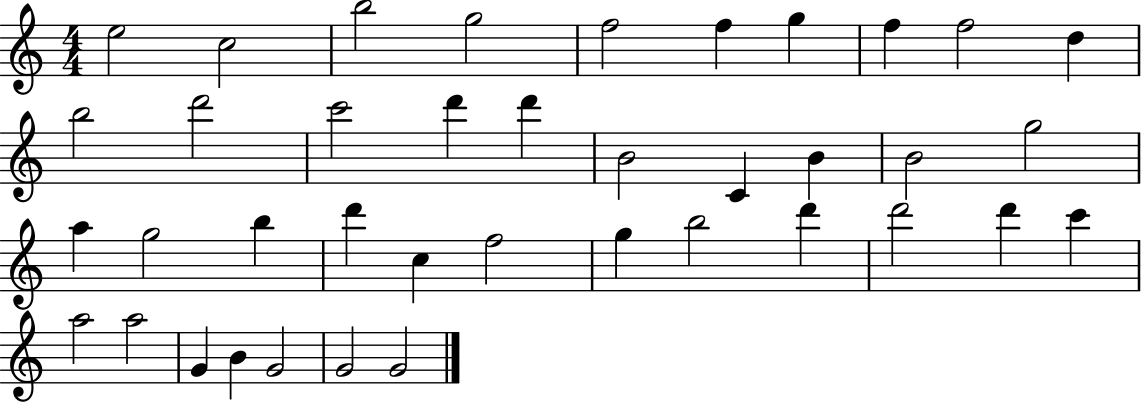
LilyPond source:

{
  \clef treble
  \numericTimeSignature
  \time 4/4
  \key c \major
  e''2 c''2 | b''2 g''2 | f''2 f''4 g''4 | f''4 f''2 d''4 | \break b''2 d'''2 | c'''2 d'''4 d'''4 | b'2 c'4 b'4 | b'2 g''2 | \break a''4 g''2 b''4 | d'''4 c''4 f''2 | g''4 b''2 d'''4 | d'''2 d'''4 c'''4 | \break a''2 a''2 | g'4 b'4 g'2 | g'2 g'2 | \bar "|."
}